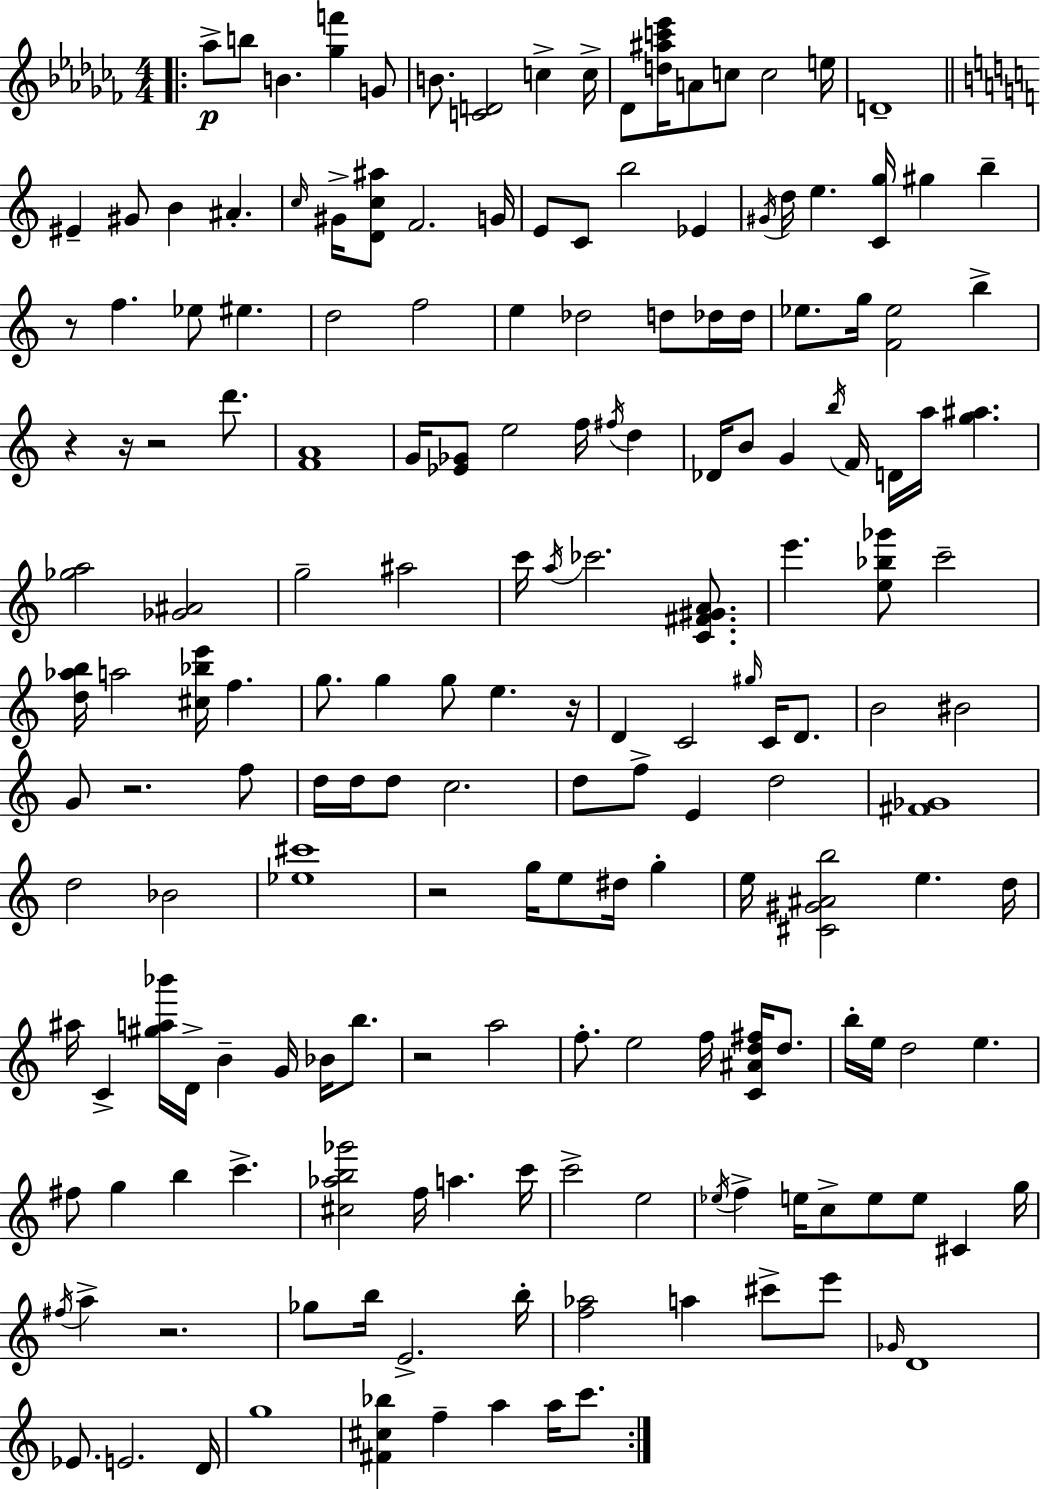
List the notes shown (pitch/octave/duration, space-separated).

Ab5/e B5/e B4/q. [Gb5,F6]/q G4/e B4/e. [C4,D4]/h C5/q C5/s Db4/e [D5,A#5,C6,Eb6]/s A4/e C5/e C5/h E5/s D4/w E#4/q G#4/e B4/q A#4/q. {C5/s} G#4/s [D4,C5,A#5]/e F4/h. G4/s E4/e C4/e B5/h Eb4/q {G#4/s} D5/s E5/q. [C4,G5]/s G#5/q B5/q R/e F5/q. Eb5/e E#5/q. D5/h F5/h E5/q Db5/h D5/e Db5/s Db5/s Eb5/e. G5/s [F4,Eb5]/h B5/q R/q R/s R/h D6/e. [F4,A4]/w G4/s [Eb4,Gb4]/e E5/h F5/s {F#5/s} D5/q Db4/s B4/e G4/q {B5/s} F4/s D4/s A5/s [G5,A#5]/q. [Gb5,A5]/h [Gb4,A#4]/h G5/h A#5/h C6/s {A5/s} Cb6/h. [C4,F#4,G#4,A4]/e. E6/q. [E5,Bb5,Gb6]/e C6/h [D5,Ab5,B5]/s A5/h [C#5,Bb5,E6]/s F5/q. G5/e. G5/q G5/e E5/q. R/s D4/q C4/h {G#5/s} C4/s D4/e. B4/h B#4/h G4/e R/h. F5/e D5/s D5/s D5/e C5/h. D5/e F5/e E4/q D5/h [F#4,Gb4]/w D5/h Bb4/h [Eb5,C#6]/w R/h G5/s E5/e D#5/s G5/q E5/s [C#4,G#4,A#4,B5]/h E5/q. D5/s A#5/s C4/q [G#5,A5,Bb6]/s D4/s B4/q G4/s Bb4/s B5/e. R/h A5/h F5/e. E5/h F5/s [C4,A#4,D5,F#5]/s D5/e. B5/s E5/s D5/h E5/q. F#5/e G5/q B5/q C6/q. [C#5,Ab5,B5,Gb6]/h F5/s A5/q. C6/s C6/h E5/h {Eb5/s} F5/q E5/s C5/e E5/e E5/e C#4/q G5/s {F#5/s} A5/q R/h. Gb5/e B5/s E4/h. B5/s [F5,Ab5]/h A5/q C#6/e E6/e {Gb4/s} D4/w Eb4/e. E4/h. D4/s G5/w [F#4,C#5,Bb5]/q F5/q A5/q A5/s C6/e.